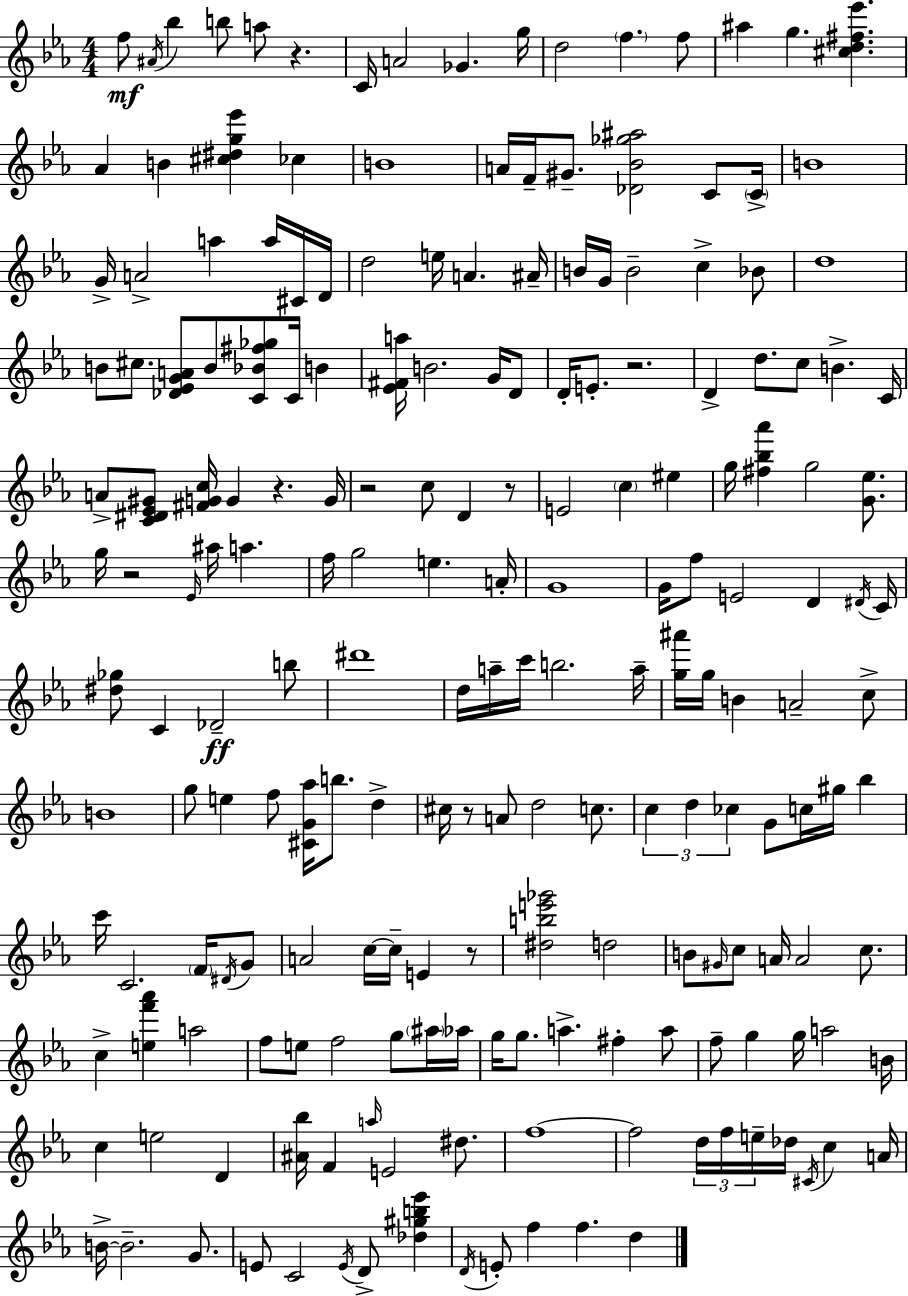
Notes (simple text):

F5/e {A#4/s} Bb5/q B5/e A5/e R/q. C4/s A4/h Gb4/q. G5/s D5/h F5/q. F5/e A#5/q G5/q. [C#5,D5,F#5,Eb6]/q. Ab4/q B4/q [C#5,D#5,G5,Eb6]/q Cb5/q B4/w A4/s F4/s G#4/e. [Db4,Bb4,Gb5,A#5]/h C4/e C4/s B4/w G4/s A4/h A5/q A5/s C#4/s D4/s D5/h E5/s A4/q. A#4/s B4/s G4/s B4/h C5/q Bb4/e D5/w B4/e C#5/e. [Db4,Eb4,G4,A4]/e B4/e [C4,Bb4,F#5,Gb5]/e C4/s B4/q [Eb4,F#4,A5]/s B4/h. G4/s D4/e D4/s E4/e. R/h. D4/q D5/e. C5/e B4/q. C4/s A4/e [C4,D#4,Eb4,G#4]/e [F#4,G4,C5]/s G4/q R/q. G4/s R/h C5/e D4/q R/e E4/h C5/q E#5/q G5/s [F#5,Bb5,Ab6]/q G5/h [G4,Eb5]/e. G5/s R/h {Eb4/s} A#5/s A5/q. F5/s G5/h E5/q. A4/s G4/w G4/s F5/e E4/h D4/q {D#4/s} C4/s [D#5,Gb5]/e C4/q Db4/h B5/e D#6/w D5/s A5/s C6/s B5/h. A5/s [G5,A#6]/s G5/s B4/q A4/h C5/e B4/w G5/e E5/q F5/e [C#4,G4,Ab5]/s B5/e. D5/q C#5/s R/e A4/e D5/h C5/e. 3(C5/q D5/q Cb5/q) G4/e C5/s G#5/s Bb5/q C6/s C4/h. F4/s {D#4/s} G4/e A4/h C5/s C5/s E4/q R/e [D#5,B5,E6,Gb6]/h D5/h B4/e {G#4/s} C5/e A4/s A4/h C5/e. C5/q [E5,F6,Ab6]/q A5/h F5/e E5/e F5/h G5/e A#5/s Ab5/s G5/s G5/e. A5/q. F#5/q A5/e F5/e G5/q G5/s A5/h B4/s C5/q E5/h D4/q [A#4,Bb5]/s F4/q {A5/s} E4/h D#5/e. F5/w F5/h 3(D5/s F5/s E5/s) Db5/s {C#4/s} C5/q A4/s B4/s B4/h. G4/e. E4/e C4/h {E4/s} D4/e [Db5,G#5,B5,Eb6]/q {D4/s} E4/e F5/q F5/q. D5/q